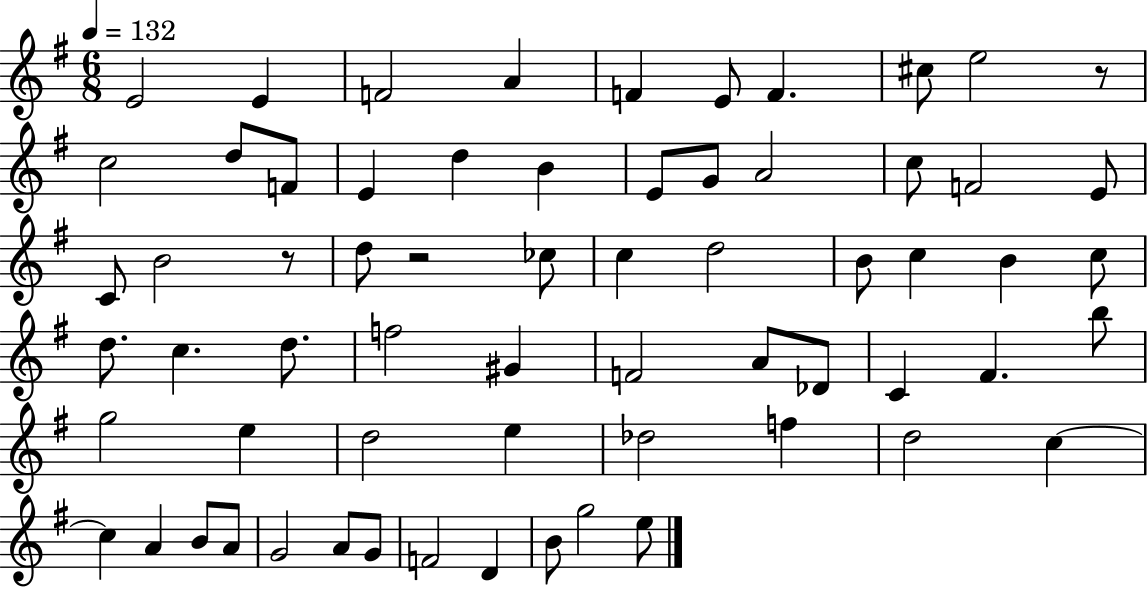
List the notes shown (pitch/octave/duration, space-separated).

E4/h E4/q F4/h A4/q F4/q E4/e F4/q. C#5/e E5/h R/e C5/h D5/e F4/e E4/q D5/q B4/q E4/e G4/e A4/h C5/e F4/h E4/e C4/e B4/h R/e D5/e R/h Cb5/e C5/q D5/h B4/e C5/q B4/q C5/e D5/e. C5/q. D5/e. F5/h G#4/q F4/h A4/e Db4/e C4/q F#4/q. B5/e G5/h E5/q D5/h E5/q Db5/h F5/q D5/h C5/q C5/q A4/q B4/e A4/e G4/h A4/e G4/e F4/h D4/q B4/e G5/h E5/e